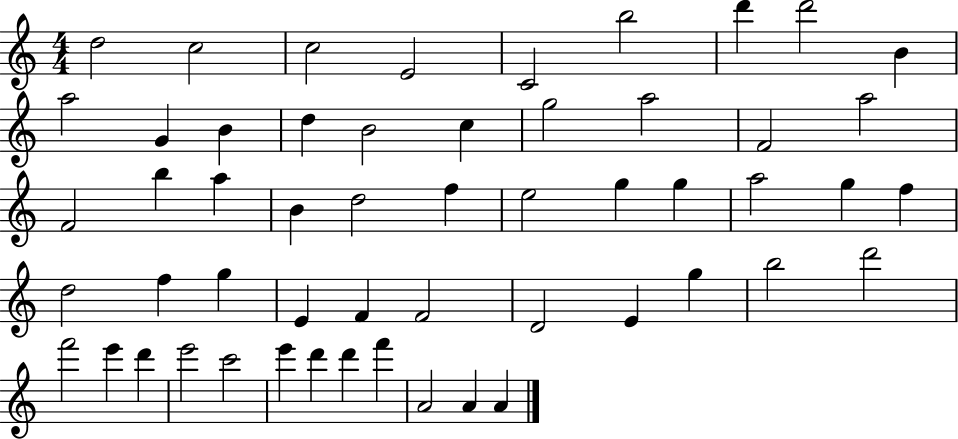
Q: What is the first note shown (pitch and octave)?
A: D5